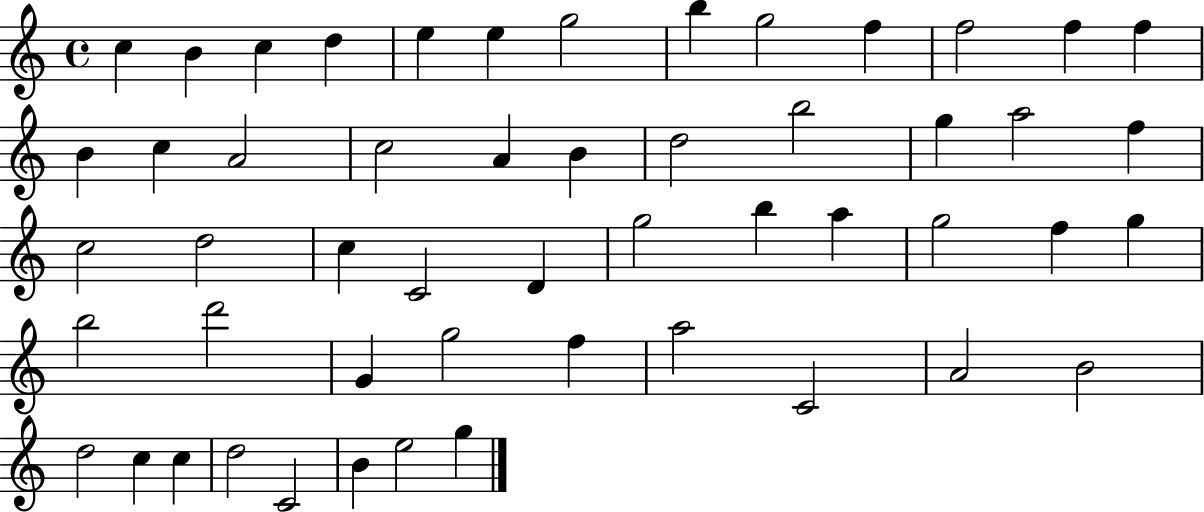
X:1
T:
M:C
L:1/8
K:C
c2 B2 c2 d2 | e2 e2 g4 | b2 g4 f2 | f4 f2 f2 |
B2 c2 A4 | c4 A2 B2 | d4 b4 | g2 a4 f2 |
c4 d4 | c2 C4 D2 | g4 b2 a2 | g4 f2 g2 |
b4 d'4 | G2 g4 f2 | a4 C4 | A4 B4 |
d4 c2 c2 | d4 C4 | B2 e4 g2 |]